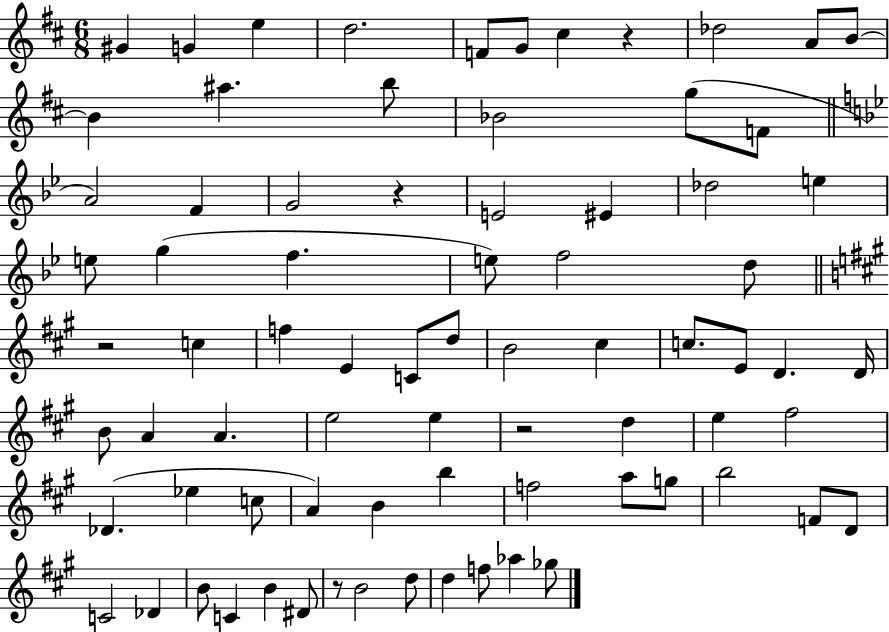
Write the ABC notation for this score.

X:1
T:
M:6/8
L:1/8
K:D
^G2 =G2 e2 | d6 | =F G c2 z2 | _d4 A B- |
B2 ^a3 b | _B4 (g =F ||
K:Gm
A4) F2 | G4 z2 | =E4 ^E2 | _d4 =e2 |
=e (g2 f3 | =e) f4 d ||
K:A
z4 =c2 | =f2 E2 =C d | B4 c2 | =c3/2 E D3 D/2 |
B A2 A3 | e4 e2 | z4 d2 | e2 f4 |
(_D3 _e2 =c | A2) B2 b2 | =f4 a =g | b4 =F D |
=C4 _D2 | B =C2 B2 ^D | z B4 d | d2 =f _a2 _g |]